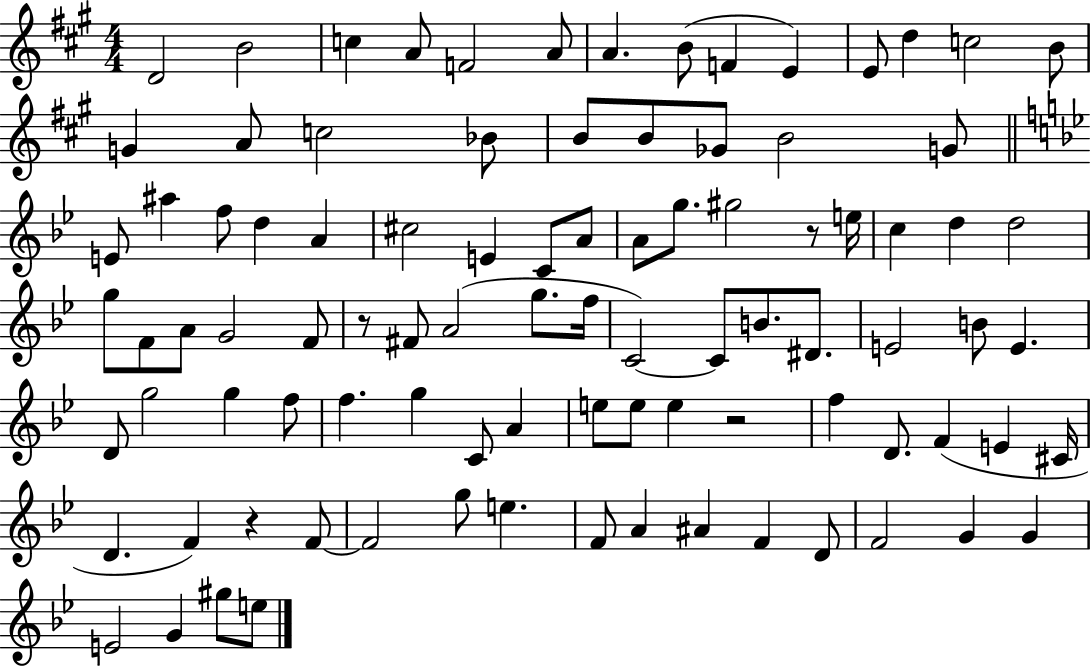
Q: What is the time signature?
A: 4/4